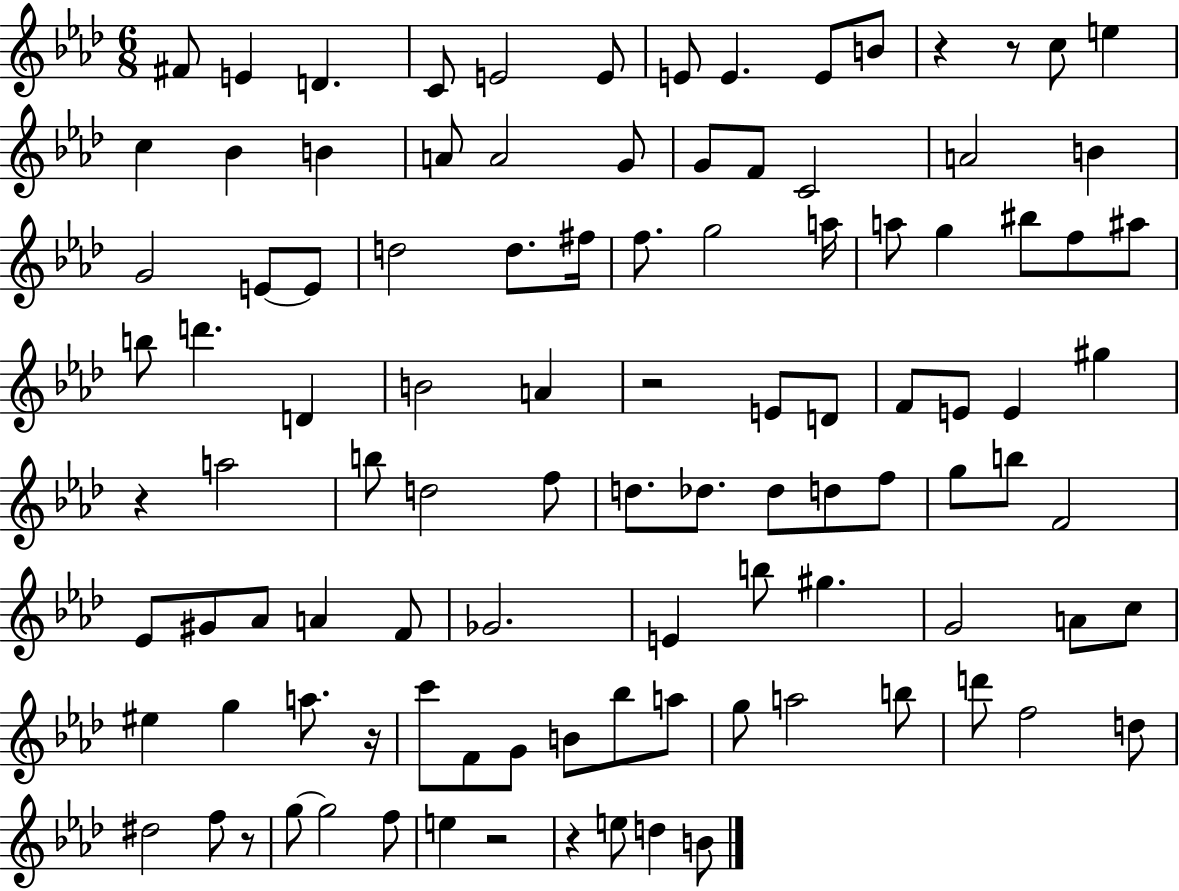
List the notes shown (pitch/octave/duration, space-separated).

F#4/e E4/q D4/q. C4/e E4/h E4/e E4/e E4/q. E4/e B4/e R/q R/e C5/e E5/q C5/q Bb4/q B4/q A4/e A4/h G4/e G4/e F4/e C4/h A4/h B4/q G4/h E4/e E4/e D5/h D5/e. F#5/s F5/e. G5/h A5/s A5/e G5/q B#5/e F5/e A#5/e B5/e D6/q. D4/q B4/h A4/q R/h E4/e D4/e F4/e E4/e E4/q G#5/q R/q A5/h B5/e D5/h F5/e D5/e. Db5/e. Db5/e D5/e F5/e G5/e B5/e F4/h Eb4/e G#4/e Ab4/e A4/q F4/e Gb4/h. E4/q B5/e G#5/q. G4/h A4/e C5/e E#5/q G5/q A5/e. R/s C6/e F4/e G4/e B4/e Bb5/e A5/e G5/e A5/h B5/e D6/e F5/h D5/e D#5/h F5/e R/e G5/e G5/h F5/e E5/q R/h R/q E5/e D5/q B4/e